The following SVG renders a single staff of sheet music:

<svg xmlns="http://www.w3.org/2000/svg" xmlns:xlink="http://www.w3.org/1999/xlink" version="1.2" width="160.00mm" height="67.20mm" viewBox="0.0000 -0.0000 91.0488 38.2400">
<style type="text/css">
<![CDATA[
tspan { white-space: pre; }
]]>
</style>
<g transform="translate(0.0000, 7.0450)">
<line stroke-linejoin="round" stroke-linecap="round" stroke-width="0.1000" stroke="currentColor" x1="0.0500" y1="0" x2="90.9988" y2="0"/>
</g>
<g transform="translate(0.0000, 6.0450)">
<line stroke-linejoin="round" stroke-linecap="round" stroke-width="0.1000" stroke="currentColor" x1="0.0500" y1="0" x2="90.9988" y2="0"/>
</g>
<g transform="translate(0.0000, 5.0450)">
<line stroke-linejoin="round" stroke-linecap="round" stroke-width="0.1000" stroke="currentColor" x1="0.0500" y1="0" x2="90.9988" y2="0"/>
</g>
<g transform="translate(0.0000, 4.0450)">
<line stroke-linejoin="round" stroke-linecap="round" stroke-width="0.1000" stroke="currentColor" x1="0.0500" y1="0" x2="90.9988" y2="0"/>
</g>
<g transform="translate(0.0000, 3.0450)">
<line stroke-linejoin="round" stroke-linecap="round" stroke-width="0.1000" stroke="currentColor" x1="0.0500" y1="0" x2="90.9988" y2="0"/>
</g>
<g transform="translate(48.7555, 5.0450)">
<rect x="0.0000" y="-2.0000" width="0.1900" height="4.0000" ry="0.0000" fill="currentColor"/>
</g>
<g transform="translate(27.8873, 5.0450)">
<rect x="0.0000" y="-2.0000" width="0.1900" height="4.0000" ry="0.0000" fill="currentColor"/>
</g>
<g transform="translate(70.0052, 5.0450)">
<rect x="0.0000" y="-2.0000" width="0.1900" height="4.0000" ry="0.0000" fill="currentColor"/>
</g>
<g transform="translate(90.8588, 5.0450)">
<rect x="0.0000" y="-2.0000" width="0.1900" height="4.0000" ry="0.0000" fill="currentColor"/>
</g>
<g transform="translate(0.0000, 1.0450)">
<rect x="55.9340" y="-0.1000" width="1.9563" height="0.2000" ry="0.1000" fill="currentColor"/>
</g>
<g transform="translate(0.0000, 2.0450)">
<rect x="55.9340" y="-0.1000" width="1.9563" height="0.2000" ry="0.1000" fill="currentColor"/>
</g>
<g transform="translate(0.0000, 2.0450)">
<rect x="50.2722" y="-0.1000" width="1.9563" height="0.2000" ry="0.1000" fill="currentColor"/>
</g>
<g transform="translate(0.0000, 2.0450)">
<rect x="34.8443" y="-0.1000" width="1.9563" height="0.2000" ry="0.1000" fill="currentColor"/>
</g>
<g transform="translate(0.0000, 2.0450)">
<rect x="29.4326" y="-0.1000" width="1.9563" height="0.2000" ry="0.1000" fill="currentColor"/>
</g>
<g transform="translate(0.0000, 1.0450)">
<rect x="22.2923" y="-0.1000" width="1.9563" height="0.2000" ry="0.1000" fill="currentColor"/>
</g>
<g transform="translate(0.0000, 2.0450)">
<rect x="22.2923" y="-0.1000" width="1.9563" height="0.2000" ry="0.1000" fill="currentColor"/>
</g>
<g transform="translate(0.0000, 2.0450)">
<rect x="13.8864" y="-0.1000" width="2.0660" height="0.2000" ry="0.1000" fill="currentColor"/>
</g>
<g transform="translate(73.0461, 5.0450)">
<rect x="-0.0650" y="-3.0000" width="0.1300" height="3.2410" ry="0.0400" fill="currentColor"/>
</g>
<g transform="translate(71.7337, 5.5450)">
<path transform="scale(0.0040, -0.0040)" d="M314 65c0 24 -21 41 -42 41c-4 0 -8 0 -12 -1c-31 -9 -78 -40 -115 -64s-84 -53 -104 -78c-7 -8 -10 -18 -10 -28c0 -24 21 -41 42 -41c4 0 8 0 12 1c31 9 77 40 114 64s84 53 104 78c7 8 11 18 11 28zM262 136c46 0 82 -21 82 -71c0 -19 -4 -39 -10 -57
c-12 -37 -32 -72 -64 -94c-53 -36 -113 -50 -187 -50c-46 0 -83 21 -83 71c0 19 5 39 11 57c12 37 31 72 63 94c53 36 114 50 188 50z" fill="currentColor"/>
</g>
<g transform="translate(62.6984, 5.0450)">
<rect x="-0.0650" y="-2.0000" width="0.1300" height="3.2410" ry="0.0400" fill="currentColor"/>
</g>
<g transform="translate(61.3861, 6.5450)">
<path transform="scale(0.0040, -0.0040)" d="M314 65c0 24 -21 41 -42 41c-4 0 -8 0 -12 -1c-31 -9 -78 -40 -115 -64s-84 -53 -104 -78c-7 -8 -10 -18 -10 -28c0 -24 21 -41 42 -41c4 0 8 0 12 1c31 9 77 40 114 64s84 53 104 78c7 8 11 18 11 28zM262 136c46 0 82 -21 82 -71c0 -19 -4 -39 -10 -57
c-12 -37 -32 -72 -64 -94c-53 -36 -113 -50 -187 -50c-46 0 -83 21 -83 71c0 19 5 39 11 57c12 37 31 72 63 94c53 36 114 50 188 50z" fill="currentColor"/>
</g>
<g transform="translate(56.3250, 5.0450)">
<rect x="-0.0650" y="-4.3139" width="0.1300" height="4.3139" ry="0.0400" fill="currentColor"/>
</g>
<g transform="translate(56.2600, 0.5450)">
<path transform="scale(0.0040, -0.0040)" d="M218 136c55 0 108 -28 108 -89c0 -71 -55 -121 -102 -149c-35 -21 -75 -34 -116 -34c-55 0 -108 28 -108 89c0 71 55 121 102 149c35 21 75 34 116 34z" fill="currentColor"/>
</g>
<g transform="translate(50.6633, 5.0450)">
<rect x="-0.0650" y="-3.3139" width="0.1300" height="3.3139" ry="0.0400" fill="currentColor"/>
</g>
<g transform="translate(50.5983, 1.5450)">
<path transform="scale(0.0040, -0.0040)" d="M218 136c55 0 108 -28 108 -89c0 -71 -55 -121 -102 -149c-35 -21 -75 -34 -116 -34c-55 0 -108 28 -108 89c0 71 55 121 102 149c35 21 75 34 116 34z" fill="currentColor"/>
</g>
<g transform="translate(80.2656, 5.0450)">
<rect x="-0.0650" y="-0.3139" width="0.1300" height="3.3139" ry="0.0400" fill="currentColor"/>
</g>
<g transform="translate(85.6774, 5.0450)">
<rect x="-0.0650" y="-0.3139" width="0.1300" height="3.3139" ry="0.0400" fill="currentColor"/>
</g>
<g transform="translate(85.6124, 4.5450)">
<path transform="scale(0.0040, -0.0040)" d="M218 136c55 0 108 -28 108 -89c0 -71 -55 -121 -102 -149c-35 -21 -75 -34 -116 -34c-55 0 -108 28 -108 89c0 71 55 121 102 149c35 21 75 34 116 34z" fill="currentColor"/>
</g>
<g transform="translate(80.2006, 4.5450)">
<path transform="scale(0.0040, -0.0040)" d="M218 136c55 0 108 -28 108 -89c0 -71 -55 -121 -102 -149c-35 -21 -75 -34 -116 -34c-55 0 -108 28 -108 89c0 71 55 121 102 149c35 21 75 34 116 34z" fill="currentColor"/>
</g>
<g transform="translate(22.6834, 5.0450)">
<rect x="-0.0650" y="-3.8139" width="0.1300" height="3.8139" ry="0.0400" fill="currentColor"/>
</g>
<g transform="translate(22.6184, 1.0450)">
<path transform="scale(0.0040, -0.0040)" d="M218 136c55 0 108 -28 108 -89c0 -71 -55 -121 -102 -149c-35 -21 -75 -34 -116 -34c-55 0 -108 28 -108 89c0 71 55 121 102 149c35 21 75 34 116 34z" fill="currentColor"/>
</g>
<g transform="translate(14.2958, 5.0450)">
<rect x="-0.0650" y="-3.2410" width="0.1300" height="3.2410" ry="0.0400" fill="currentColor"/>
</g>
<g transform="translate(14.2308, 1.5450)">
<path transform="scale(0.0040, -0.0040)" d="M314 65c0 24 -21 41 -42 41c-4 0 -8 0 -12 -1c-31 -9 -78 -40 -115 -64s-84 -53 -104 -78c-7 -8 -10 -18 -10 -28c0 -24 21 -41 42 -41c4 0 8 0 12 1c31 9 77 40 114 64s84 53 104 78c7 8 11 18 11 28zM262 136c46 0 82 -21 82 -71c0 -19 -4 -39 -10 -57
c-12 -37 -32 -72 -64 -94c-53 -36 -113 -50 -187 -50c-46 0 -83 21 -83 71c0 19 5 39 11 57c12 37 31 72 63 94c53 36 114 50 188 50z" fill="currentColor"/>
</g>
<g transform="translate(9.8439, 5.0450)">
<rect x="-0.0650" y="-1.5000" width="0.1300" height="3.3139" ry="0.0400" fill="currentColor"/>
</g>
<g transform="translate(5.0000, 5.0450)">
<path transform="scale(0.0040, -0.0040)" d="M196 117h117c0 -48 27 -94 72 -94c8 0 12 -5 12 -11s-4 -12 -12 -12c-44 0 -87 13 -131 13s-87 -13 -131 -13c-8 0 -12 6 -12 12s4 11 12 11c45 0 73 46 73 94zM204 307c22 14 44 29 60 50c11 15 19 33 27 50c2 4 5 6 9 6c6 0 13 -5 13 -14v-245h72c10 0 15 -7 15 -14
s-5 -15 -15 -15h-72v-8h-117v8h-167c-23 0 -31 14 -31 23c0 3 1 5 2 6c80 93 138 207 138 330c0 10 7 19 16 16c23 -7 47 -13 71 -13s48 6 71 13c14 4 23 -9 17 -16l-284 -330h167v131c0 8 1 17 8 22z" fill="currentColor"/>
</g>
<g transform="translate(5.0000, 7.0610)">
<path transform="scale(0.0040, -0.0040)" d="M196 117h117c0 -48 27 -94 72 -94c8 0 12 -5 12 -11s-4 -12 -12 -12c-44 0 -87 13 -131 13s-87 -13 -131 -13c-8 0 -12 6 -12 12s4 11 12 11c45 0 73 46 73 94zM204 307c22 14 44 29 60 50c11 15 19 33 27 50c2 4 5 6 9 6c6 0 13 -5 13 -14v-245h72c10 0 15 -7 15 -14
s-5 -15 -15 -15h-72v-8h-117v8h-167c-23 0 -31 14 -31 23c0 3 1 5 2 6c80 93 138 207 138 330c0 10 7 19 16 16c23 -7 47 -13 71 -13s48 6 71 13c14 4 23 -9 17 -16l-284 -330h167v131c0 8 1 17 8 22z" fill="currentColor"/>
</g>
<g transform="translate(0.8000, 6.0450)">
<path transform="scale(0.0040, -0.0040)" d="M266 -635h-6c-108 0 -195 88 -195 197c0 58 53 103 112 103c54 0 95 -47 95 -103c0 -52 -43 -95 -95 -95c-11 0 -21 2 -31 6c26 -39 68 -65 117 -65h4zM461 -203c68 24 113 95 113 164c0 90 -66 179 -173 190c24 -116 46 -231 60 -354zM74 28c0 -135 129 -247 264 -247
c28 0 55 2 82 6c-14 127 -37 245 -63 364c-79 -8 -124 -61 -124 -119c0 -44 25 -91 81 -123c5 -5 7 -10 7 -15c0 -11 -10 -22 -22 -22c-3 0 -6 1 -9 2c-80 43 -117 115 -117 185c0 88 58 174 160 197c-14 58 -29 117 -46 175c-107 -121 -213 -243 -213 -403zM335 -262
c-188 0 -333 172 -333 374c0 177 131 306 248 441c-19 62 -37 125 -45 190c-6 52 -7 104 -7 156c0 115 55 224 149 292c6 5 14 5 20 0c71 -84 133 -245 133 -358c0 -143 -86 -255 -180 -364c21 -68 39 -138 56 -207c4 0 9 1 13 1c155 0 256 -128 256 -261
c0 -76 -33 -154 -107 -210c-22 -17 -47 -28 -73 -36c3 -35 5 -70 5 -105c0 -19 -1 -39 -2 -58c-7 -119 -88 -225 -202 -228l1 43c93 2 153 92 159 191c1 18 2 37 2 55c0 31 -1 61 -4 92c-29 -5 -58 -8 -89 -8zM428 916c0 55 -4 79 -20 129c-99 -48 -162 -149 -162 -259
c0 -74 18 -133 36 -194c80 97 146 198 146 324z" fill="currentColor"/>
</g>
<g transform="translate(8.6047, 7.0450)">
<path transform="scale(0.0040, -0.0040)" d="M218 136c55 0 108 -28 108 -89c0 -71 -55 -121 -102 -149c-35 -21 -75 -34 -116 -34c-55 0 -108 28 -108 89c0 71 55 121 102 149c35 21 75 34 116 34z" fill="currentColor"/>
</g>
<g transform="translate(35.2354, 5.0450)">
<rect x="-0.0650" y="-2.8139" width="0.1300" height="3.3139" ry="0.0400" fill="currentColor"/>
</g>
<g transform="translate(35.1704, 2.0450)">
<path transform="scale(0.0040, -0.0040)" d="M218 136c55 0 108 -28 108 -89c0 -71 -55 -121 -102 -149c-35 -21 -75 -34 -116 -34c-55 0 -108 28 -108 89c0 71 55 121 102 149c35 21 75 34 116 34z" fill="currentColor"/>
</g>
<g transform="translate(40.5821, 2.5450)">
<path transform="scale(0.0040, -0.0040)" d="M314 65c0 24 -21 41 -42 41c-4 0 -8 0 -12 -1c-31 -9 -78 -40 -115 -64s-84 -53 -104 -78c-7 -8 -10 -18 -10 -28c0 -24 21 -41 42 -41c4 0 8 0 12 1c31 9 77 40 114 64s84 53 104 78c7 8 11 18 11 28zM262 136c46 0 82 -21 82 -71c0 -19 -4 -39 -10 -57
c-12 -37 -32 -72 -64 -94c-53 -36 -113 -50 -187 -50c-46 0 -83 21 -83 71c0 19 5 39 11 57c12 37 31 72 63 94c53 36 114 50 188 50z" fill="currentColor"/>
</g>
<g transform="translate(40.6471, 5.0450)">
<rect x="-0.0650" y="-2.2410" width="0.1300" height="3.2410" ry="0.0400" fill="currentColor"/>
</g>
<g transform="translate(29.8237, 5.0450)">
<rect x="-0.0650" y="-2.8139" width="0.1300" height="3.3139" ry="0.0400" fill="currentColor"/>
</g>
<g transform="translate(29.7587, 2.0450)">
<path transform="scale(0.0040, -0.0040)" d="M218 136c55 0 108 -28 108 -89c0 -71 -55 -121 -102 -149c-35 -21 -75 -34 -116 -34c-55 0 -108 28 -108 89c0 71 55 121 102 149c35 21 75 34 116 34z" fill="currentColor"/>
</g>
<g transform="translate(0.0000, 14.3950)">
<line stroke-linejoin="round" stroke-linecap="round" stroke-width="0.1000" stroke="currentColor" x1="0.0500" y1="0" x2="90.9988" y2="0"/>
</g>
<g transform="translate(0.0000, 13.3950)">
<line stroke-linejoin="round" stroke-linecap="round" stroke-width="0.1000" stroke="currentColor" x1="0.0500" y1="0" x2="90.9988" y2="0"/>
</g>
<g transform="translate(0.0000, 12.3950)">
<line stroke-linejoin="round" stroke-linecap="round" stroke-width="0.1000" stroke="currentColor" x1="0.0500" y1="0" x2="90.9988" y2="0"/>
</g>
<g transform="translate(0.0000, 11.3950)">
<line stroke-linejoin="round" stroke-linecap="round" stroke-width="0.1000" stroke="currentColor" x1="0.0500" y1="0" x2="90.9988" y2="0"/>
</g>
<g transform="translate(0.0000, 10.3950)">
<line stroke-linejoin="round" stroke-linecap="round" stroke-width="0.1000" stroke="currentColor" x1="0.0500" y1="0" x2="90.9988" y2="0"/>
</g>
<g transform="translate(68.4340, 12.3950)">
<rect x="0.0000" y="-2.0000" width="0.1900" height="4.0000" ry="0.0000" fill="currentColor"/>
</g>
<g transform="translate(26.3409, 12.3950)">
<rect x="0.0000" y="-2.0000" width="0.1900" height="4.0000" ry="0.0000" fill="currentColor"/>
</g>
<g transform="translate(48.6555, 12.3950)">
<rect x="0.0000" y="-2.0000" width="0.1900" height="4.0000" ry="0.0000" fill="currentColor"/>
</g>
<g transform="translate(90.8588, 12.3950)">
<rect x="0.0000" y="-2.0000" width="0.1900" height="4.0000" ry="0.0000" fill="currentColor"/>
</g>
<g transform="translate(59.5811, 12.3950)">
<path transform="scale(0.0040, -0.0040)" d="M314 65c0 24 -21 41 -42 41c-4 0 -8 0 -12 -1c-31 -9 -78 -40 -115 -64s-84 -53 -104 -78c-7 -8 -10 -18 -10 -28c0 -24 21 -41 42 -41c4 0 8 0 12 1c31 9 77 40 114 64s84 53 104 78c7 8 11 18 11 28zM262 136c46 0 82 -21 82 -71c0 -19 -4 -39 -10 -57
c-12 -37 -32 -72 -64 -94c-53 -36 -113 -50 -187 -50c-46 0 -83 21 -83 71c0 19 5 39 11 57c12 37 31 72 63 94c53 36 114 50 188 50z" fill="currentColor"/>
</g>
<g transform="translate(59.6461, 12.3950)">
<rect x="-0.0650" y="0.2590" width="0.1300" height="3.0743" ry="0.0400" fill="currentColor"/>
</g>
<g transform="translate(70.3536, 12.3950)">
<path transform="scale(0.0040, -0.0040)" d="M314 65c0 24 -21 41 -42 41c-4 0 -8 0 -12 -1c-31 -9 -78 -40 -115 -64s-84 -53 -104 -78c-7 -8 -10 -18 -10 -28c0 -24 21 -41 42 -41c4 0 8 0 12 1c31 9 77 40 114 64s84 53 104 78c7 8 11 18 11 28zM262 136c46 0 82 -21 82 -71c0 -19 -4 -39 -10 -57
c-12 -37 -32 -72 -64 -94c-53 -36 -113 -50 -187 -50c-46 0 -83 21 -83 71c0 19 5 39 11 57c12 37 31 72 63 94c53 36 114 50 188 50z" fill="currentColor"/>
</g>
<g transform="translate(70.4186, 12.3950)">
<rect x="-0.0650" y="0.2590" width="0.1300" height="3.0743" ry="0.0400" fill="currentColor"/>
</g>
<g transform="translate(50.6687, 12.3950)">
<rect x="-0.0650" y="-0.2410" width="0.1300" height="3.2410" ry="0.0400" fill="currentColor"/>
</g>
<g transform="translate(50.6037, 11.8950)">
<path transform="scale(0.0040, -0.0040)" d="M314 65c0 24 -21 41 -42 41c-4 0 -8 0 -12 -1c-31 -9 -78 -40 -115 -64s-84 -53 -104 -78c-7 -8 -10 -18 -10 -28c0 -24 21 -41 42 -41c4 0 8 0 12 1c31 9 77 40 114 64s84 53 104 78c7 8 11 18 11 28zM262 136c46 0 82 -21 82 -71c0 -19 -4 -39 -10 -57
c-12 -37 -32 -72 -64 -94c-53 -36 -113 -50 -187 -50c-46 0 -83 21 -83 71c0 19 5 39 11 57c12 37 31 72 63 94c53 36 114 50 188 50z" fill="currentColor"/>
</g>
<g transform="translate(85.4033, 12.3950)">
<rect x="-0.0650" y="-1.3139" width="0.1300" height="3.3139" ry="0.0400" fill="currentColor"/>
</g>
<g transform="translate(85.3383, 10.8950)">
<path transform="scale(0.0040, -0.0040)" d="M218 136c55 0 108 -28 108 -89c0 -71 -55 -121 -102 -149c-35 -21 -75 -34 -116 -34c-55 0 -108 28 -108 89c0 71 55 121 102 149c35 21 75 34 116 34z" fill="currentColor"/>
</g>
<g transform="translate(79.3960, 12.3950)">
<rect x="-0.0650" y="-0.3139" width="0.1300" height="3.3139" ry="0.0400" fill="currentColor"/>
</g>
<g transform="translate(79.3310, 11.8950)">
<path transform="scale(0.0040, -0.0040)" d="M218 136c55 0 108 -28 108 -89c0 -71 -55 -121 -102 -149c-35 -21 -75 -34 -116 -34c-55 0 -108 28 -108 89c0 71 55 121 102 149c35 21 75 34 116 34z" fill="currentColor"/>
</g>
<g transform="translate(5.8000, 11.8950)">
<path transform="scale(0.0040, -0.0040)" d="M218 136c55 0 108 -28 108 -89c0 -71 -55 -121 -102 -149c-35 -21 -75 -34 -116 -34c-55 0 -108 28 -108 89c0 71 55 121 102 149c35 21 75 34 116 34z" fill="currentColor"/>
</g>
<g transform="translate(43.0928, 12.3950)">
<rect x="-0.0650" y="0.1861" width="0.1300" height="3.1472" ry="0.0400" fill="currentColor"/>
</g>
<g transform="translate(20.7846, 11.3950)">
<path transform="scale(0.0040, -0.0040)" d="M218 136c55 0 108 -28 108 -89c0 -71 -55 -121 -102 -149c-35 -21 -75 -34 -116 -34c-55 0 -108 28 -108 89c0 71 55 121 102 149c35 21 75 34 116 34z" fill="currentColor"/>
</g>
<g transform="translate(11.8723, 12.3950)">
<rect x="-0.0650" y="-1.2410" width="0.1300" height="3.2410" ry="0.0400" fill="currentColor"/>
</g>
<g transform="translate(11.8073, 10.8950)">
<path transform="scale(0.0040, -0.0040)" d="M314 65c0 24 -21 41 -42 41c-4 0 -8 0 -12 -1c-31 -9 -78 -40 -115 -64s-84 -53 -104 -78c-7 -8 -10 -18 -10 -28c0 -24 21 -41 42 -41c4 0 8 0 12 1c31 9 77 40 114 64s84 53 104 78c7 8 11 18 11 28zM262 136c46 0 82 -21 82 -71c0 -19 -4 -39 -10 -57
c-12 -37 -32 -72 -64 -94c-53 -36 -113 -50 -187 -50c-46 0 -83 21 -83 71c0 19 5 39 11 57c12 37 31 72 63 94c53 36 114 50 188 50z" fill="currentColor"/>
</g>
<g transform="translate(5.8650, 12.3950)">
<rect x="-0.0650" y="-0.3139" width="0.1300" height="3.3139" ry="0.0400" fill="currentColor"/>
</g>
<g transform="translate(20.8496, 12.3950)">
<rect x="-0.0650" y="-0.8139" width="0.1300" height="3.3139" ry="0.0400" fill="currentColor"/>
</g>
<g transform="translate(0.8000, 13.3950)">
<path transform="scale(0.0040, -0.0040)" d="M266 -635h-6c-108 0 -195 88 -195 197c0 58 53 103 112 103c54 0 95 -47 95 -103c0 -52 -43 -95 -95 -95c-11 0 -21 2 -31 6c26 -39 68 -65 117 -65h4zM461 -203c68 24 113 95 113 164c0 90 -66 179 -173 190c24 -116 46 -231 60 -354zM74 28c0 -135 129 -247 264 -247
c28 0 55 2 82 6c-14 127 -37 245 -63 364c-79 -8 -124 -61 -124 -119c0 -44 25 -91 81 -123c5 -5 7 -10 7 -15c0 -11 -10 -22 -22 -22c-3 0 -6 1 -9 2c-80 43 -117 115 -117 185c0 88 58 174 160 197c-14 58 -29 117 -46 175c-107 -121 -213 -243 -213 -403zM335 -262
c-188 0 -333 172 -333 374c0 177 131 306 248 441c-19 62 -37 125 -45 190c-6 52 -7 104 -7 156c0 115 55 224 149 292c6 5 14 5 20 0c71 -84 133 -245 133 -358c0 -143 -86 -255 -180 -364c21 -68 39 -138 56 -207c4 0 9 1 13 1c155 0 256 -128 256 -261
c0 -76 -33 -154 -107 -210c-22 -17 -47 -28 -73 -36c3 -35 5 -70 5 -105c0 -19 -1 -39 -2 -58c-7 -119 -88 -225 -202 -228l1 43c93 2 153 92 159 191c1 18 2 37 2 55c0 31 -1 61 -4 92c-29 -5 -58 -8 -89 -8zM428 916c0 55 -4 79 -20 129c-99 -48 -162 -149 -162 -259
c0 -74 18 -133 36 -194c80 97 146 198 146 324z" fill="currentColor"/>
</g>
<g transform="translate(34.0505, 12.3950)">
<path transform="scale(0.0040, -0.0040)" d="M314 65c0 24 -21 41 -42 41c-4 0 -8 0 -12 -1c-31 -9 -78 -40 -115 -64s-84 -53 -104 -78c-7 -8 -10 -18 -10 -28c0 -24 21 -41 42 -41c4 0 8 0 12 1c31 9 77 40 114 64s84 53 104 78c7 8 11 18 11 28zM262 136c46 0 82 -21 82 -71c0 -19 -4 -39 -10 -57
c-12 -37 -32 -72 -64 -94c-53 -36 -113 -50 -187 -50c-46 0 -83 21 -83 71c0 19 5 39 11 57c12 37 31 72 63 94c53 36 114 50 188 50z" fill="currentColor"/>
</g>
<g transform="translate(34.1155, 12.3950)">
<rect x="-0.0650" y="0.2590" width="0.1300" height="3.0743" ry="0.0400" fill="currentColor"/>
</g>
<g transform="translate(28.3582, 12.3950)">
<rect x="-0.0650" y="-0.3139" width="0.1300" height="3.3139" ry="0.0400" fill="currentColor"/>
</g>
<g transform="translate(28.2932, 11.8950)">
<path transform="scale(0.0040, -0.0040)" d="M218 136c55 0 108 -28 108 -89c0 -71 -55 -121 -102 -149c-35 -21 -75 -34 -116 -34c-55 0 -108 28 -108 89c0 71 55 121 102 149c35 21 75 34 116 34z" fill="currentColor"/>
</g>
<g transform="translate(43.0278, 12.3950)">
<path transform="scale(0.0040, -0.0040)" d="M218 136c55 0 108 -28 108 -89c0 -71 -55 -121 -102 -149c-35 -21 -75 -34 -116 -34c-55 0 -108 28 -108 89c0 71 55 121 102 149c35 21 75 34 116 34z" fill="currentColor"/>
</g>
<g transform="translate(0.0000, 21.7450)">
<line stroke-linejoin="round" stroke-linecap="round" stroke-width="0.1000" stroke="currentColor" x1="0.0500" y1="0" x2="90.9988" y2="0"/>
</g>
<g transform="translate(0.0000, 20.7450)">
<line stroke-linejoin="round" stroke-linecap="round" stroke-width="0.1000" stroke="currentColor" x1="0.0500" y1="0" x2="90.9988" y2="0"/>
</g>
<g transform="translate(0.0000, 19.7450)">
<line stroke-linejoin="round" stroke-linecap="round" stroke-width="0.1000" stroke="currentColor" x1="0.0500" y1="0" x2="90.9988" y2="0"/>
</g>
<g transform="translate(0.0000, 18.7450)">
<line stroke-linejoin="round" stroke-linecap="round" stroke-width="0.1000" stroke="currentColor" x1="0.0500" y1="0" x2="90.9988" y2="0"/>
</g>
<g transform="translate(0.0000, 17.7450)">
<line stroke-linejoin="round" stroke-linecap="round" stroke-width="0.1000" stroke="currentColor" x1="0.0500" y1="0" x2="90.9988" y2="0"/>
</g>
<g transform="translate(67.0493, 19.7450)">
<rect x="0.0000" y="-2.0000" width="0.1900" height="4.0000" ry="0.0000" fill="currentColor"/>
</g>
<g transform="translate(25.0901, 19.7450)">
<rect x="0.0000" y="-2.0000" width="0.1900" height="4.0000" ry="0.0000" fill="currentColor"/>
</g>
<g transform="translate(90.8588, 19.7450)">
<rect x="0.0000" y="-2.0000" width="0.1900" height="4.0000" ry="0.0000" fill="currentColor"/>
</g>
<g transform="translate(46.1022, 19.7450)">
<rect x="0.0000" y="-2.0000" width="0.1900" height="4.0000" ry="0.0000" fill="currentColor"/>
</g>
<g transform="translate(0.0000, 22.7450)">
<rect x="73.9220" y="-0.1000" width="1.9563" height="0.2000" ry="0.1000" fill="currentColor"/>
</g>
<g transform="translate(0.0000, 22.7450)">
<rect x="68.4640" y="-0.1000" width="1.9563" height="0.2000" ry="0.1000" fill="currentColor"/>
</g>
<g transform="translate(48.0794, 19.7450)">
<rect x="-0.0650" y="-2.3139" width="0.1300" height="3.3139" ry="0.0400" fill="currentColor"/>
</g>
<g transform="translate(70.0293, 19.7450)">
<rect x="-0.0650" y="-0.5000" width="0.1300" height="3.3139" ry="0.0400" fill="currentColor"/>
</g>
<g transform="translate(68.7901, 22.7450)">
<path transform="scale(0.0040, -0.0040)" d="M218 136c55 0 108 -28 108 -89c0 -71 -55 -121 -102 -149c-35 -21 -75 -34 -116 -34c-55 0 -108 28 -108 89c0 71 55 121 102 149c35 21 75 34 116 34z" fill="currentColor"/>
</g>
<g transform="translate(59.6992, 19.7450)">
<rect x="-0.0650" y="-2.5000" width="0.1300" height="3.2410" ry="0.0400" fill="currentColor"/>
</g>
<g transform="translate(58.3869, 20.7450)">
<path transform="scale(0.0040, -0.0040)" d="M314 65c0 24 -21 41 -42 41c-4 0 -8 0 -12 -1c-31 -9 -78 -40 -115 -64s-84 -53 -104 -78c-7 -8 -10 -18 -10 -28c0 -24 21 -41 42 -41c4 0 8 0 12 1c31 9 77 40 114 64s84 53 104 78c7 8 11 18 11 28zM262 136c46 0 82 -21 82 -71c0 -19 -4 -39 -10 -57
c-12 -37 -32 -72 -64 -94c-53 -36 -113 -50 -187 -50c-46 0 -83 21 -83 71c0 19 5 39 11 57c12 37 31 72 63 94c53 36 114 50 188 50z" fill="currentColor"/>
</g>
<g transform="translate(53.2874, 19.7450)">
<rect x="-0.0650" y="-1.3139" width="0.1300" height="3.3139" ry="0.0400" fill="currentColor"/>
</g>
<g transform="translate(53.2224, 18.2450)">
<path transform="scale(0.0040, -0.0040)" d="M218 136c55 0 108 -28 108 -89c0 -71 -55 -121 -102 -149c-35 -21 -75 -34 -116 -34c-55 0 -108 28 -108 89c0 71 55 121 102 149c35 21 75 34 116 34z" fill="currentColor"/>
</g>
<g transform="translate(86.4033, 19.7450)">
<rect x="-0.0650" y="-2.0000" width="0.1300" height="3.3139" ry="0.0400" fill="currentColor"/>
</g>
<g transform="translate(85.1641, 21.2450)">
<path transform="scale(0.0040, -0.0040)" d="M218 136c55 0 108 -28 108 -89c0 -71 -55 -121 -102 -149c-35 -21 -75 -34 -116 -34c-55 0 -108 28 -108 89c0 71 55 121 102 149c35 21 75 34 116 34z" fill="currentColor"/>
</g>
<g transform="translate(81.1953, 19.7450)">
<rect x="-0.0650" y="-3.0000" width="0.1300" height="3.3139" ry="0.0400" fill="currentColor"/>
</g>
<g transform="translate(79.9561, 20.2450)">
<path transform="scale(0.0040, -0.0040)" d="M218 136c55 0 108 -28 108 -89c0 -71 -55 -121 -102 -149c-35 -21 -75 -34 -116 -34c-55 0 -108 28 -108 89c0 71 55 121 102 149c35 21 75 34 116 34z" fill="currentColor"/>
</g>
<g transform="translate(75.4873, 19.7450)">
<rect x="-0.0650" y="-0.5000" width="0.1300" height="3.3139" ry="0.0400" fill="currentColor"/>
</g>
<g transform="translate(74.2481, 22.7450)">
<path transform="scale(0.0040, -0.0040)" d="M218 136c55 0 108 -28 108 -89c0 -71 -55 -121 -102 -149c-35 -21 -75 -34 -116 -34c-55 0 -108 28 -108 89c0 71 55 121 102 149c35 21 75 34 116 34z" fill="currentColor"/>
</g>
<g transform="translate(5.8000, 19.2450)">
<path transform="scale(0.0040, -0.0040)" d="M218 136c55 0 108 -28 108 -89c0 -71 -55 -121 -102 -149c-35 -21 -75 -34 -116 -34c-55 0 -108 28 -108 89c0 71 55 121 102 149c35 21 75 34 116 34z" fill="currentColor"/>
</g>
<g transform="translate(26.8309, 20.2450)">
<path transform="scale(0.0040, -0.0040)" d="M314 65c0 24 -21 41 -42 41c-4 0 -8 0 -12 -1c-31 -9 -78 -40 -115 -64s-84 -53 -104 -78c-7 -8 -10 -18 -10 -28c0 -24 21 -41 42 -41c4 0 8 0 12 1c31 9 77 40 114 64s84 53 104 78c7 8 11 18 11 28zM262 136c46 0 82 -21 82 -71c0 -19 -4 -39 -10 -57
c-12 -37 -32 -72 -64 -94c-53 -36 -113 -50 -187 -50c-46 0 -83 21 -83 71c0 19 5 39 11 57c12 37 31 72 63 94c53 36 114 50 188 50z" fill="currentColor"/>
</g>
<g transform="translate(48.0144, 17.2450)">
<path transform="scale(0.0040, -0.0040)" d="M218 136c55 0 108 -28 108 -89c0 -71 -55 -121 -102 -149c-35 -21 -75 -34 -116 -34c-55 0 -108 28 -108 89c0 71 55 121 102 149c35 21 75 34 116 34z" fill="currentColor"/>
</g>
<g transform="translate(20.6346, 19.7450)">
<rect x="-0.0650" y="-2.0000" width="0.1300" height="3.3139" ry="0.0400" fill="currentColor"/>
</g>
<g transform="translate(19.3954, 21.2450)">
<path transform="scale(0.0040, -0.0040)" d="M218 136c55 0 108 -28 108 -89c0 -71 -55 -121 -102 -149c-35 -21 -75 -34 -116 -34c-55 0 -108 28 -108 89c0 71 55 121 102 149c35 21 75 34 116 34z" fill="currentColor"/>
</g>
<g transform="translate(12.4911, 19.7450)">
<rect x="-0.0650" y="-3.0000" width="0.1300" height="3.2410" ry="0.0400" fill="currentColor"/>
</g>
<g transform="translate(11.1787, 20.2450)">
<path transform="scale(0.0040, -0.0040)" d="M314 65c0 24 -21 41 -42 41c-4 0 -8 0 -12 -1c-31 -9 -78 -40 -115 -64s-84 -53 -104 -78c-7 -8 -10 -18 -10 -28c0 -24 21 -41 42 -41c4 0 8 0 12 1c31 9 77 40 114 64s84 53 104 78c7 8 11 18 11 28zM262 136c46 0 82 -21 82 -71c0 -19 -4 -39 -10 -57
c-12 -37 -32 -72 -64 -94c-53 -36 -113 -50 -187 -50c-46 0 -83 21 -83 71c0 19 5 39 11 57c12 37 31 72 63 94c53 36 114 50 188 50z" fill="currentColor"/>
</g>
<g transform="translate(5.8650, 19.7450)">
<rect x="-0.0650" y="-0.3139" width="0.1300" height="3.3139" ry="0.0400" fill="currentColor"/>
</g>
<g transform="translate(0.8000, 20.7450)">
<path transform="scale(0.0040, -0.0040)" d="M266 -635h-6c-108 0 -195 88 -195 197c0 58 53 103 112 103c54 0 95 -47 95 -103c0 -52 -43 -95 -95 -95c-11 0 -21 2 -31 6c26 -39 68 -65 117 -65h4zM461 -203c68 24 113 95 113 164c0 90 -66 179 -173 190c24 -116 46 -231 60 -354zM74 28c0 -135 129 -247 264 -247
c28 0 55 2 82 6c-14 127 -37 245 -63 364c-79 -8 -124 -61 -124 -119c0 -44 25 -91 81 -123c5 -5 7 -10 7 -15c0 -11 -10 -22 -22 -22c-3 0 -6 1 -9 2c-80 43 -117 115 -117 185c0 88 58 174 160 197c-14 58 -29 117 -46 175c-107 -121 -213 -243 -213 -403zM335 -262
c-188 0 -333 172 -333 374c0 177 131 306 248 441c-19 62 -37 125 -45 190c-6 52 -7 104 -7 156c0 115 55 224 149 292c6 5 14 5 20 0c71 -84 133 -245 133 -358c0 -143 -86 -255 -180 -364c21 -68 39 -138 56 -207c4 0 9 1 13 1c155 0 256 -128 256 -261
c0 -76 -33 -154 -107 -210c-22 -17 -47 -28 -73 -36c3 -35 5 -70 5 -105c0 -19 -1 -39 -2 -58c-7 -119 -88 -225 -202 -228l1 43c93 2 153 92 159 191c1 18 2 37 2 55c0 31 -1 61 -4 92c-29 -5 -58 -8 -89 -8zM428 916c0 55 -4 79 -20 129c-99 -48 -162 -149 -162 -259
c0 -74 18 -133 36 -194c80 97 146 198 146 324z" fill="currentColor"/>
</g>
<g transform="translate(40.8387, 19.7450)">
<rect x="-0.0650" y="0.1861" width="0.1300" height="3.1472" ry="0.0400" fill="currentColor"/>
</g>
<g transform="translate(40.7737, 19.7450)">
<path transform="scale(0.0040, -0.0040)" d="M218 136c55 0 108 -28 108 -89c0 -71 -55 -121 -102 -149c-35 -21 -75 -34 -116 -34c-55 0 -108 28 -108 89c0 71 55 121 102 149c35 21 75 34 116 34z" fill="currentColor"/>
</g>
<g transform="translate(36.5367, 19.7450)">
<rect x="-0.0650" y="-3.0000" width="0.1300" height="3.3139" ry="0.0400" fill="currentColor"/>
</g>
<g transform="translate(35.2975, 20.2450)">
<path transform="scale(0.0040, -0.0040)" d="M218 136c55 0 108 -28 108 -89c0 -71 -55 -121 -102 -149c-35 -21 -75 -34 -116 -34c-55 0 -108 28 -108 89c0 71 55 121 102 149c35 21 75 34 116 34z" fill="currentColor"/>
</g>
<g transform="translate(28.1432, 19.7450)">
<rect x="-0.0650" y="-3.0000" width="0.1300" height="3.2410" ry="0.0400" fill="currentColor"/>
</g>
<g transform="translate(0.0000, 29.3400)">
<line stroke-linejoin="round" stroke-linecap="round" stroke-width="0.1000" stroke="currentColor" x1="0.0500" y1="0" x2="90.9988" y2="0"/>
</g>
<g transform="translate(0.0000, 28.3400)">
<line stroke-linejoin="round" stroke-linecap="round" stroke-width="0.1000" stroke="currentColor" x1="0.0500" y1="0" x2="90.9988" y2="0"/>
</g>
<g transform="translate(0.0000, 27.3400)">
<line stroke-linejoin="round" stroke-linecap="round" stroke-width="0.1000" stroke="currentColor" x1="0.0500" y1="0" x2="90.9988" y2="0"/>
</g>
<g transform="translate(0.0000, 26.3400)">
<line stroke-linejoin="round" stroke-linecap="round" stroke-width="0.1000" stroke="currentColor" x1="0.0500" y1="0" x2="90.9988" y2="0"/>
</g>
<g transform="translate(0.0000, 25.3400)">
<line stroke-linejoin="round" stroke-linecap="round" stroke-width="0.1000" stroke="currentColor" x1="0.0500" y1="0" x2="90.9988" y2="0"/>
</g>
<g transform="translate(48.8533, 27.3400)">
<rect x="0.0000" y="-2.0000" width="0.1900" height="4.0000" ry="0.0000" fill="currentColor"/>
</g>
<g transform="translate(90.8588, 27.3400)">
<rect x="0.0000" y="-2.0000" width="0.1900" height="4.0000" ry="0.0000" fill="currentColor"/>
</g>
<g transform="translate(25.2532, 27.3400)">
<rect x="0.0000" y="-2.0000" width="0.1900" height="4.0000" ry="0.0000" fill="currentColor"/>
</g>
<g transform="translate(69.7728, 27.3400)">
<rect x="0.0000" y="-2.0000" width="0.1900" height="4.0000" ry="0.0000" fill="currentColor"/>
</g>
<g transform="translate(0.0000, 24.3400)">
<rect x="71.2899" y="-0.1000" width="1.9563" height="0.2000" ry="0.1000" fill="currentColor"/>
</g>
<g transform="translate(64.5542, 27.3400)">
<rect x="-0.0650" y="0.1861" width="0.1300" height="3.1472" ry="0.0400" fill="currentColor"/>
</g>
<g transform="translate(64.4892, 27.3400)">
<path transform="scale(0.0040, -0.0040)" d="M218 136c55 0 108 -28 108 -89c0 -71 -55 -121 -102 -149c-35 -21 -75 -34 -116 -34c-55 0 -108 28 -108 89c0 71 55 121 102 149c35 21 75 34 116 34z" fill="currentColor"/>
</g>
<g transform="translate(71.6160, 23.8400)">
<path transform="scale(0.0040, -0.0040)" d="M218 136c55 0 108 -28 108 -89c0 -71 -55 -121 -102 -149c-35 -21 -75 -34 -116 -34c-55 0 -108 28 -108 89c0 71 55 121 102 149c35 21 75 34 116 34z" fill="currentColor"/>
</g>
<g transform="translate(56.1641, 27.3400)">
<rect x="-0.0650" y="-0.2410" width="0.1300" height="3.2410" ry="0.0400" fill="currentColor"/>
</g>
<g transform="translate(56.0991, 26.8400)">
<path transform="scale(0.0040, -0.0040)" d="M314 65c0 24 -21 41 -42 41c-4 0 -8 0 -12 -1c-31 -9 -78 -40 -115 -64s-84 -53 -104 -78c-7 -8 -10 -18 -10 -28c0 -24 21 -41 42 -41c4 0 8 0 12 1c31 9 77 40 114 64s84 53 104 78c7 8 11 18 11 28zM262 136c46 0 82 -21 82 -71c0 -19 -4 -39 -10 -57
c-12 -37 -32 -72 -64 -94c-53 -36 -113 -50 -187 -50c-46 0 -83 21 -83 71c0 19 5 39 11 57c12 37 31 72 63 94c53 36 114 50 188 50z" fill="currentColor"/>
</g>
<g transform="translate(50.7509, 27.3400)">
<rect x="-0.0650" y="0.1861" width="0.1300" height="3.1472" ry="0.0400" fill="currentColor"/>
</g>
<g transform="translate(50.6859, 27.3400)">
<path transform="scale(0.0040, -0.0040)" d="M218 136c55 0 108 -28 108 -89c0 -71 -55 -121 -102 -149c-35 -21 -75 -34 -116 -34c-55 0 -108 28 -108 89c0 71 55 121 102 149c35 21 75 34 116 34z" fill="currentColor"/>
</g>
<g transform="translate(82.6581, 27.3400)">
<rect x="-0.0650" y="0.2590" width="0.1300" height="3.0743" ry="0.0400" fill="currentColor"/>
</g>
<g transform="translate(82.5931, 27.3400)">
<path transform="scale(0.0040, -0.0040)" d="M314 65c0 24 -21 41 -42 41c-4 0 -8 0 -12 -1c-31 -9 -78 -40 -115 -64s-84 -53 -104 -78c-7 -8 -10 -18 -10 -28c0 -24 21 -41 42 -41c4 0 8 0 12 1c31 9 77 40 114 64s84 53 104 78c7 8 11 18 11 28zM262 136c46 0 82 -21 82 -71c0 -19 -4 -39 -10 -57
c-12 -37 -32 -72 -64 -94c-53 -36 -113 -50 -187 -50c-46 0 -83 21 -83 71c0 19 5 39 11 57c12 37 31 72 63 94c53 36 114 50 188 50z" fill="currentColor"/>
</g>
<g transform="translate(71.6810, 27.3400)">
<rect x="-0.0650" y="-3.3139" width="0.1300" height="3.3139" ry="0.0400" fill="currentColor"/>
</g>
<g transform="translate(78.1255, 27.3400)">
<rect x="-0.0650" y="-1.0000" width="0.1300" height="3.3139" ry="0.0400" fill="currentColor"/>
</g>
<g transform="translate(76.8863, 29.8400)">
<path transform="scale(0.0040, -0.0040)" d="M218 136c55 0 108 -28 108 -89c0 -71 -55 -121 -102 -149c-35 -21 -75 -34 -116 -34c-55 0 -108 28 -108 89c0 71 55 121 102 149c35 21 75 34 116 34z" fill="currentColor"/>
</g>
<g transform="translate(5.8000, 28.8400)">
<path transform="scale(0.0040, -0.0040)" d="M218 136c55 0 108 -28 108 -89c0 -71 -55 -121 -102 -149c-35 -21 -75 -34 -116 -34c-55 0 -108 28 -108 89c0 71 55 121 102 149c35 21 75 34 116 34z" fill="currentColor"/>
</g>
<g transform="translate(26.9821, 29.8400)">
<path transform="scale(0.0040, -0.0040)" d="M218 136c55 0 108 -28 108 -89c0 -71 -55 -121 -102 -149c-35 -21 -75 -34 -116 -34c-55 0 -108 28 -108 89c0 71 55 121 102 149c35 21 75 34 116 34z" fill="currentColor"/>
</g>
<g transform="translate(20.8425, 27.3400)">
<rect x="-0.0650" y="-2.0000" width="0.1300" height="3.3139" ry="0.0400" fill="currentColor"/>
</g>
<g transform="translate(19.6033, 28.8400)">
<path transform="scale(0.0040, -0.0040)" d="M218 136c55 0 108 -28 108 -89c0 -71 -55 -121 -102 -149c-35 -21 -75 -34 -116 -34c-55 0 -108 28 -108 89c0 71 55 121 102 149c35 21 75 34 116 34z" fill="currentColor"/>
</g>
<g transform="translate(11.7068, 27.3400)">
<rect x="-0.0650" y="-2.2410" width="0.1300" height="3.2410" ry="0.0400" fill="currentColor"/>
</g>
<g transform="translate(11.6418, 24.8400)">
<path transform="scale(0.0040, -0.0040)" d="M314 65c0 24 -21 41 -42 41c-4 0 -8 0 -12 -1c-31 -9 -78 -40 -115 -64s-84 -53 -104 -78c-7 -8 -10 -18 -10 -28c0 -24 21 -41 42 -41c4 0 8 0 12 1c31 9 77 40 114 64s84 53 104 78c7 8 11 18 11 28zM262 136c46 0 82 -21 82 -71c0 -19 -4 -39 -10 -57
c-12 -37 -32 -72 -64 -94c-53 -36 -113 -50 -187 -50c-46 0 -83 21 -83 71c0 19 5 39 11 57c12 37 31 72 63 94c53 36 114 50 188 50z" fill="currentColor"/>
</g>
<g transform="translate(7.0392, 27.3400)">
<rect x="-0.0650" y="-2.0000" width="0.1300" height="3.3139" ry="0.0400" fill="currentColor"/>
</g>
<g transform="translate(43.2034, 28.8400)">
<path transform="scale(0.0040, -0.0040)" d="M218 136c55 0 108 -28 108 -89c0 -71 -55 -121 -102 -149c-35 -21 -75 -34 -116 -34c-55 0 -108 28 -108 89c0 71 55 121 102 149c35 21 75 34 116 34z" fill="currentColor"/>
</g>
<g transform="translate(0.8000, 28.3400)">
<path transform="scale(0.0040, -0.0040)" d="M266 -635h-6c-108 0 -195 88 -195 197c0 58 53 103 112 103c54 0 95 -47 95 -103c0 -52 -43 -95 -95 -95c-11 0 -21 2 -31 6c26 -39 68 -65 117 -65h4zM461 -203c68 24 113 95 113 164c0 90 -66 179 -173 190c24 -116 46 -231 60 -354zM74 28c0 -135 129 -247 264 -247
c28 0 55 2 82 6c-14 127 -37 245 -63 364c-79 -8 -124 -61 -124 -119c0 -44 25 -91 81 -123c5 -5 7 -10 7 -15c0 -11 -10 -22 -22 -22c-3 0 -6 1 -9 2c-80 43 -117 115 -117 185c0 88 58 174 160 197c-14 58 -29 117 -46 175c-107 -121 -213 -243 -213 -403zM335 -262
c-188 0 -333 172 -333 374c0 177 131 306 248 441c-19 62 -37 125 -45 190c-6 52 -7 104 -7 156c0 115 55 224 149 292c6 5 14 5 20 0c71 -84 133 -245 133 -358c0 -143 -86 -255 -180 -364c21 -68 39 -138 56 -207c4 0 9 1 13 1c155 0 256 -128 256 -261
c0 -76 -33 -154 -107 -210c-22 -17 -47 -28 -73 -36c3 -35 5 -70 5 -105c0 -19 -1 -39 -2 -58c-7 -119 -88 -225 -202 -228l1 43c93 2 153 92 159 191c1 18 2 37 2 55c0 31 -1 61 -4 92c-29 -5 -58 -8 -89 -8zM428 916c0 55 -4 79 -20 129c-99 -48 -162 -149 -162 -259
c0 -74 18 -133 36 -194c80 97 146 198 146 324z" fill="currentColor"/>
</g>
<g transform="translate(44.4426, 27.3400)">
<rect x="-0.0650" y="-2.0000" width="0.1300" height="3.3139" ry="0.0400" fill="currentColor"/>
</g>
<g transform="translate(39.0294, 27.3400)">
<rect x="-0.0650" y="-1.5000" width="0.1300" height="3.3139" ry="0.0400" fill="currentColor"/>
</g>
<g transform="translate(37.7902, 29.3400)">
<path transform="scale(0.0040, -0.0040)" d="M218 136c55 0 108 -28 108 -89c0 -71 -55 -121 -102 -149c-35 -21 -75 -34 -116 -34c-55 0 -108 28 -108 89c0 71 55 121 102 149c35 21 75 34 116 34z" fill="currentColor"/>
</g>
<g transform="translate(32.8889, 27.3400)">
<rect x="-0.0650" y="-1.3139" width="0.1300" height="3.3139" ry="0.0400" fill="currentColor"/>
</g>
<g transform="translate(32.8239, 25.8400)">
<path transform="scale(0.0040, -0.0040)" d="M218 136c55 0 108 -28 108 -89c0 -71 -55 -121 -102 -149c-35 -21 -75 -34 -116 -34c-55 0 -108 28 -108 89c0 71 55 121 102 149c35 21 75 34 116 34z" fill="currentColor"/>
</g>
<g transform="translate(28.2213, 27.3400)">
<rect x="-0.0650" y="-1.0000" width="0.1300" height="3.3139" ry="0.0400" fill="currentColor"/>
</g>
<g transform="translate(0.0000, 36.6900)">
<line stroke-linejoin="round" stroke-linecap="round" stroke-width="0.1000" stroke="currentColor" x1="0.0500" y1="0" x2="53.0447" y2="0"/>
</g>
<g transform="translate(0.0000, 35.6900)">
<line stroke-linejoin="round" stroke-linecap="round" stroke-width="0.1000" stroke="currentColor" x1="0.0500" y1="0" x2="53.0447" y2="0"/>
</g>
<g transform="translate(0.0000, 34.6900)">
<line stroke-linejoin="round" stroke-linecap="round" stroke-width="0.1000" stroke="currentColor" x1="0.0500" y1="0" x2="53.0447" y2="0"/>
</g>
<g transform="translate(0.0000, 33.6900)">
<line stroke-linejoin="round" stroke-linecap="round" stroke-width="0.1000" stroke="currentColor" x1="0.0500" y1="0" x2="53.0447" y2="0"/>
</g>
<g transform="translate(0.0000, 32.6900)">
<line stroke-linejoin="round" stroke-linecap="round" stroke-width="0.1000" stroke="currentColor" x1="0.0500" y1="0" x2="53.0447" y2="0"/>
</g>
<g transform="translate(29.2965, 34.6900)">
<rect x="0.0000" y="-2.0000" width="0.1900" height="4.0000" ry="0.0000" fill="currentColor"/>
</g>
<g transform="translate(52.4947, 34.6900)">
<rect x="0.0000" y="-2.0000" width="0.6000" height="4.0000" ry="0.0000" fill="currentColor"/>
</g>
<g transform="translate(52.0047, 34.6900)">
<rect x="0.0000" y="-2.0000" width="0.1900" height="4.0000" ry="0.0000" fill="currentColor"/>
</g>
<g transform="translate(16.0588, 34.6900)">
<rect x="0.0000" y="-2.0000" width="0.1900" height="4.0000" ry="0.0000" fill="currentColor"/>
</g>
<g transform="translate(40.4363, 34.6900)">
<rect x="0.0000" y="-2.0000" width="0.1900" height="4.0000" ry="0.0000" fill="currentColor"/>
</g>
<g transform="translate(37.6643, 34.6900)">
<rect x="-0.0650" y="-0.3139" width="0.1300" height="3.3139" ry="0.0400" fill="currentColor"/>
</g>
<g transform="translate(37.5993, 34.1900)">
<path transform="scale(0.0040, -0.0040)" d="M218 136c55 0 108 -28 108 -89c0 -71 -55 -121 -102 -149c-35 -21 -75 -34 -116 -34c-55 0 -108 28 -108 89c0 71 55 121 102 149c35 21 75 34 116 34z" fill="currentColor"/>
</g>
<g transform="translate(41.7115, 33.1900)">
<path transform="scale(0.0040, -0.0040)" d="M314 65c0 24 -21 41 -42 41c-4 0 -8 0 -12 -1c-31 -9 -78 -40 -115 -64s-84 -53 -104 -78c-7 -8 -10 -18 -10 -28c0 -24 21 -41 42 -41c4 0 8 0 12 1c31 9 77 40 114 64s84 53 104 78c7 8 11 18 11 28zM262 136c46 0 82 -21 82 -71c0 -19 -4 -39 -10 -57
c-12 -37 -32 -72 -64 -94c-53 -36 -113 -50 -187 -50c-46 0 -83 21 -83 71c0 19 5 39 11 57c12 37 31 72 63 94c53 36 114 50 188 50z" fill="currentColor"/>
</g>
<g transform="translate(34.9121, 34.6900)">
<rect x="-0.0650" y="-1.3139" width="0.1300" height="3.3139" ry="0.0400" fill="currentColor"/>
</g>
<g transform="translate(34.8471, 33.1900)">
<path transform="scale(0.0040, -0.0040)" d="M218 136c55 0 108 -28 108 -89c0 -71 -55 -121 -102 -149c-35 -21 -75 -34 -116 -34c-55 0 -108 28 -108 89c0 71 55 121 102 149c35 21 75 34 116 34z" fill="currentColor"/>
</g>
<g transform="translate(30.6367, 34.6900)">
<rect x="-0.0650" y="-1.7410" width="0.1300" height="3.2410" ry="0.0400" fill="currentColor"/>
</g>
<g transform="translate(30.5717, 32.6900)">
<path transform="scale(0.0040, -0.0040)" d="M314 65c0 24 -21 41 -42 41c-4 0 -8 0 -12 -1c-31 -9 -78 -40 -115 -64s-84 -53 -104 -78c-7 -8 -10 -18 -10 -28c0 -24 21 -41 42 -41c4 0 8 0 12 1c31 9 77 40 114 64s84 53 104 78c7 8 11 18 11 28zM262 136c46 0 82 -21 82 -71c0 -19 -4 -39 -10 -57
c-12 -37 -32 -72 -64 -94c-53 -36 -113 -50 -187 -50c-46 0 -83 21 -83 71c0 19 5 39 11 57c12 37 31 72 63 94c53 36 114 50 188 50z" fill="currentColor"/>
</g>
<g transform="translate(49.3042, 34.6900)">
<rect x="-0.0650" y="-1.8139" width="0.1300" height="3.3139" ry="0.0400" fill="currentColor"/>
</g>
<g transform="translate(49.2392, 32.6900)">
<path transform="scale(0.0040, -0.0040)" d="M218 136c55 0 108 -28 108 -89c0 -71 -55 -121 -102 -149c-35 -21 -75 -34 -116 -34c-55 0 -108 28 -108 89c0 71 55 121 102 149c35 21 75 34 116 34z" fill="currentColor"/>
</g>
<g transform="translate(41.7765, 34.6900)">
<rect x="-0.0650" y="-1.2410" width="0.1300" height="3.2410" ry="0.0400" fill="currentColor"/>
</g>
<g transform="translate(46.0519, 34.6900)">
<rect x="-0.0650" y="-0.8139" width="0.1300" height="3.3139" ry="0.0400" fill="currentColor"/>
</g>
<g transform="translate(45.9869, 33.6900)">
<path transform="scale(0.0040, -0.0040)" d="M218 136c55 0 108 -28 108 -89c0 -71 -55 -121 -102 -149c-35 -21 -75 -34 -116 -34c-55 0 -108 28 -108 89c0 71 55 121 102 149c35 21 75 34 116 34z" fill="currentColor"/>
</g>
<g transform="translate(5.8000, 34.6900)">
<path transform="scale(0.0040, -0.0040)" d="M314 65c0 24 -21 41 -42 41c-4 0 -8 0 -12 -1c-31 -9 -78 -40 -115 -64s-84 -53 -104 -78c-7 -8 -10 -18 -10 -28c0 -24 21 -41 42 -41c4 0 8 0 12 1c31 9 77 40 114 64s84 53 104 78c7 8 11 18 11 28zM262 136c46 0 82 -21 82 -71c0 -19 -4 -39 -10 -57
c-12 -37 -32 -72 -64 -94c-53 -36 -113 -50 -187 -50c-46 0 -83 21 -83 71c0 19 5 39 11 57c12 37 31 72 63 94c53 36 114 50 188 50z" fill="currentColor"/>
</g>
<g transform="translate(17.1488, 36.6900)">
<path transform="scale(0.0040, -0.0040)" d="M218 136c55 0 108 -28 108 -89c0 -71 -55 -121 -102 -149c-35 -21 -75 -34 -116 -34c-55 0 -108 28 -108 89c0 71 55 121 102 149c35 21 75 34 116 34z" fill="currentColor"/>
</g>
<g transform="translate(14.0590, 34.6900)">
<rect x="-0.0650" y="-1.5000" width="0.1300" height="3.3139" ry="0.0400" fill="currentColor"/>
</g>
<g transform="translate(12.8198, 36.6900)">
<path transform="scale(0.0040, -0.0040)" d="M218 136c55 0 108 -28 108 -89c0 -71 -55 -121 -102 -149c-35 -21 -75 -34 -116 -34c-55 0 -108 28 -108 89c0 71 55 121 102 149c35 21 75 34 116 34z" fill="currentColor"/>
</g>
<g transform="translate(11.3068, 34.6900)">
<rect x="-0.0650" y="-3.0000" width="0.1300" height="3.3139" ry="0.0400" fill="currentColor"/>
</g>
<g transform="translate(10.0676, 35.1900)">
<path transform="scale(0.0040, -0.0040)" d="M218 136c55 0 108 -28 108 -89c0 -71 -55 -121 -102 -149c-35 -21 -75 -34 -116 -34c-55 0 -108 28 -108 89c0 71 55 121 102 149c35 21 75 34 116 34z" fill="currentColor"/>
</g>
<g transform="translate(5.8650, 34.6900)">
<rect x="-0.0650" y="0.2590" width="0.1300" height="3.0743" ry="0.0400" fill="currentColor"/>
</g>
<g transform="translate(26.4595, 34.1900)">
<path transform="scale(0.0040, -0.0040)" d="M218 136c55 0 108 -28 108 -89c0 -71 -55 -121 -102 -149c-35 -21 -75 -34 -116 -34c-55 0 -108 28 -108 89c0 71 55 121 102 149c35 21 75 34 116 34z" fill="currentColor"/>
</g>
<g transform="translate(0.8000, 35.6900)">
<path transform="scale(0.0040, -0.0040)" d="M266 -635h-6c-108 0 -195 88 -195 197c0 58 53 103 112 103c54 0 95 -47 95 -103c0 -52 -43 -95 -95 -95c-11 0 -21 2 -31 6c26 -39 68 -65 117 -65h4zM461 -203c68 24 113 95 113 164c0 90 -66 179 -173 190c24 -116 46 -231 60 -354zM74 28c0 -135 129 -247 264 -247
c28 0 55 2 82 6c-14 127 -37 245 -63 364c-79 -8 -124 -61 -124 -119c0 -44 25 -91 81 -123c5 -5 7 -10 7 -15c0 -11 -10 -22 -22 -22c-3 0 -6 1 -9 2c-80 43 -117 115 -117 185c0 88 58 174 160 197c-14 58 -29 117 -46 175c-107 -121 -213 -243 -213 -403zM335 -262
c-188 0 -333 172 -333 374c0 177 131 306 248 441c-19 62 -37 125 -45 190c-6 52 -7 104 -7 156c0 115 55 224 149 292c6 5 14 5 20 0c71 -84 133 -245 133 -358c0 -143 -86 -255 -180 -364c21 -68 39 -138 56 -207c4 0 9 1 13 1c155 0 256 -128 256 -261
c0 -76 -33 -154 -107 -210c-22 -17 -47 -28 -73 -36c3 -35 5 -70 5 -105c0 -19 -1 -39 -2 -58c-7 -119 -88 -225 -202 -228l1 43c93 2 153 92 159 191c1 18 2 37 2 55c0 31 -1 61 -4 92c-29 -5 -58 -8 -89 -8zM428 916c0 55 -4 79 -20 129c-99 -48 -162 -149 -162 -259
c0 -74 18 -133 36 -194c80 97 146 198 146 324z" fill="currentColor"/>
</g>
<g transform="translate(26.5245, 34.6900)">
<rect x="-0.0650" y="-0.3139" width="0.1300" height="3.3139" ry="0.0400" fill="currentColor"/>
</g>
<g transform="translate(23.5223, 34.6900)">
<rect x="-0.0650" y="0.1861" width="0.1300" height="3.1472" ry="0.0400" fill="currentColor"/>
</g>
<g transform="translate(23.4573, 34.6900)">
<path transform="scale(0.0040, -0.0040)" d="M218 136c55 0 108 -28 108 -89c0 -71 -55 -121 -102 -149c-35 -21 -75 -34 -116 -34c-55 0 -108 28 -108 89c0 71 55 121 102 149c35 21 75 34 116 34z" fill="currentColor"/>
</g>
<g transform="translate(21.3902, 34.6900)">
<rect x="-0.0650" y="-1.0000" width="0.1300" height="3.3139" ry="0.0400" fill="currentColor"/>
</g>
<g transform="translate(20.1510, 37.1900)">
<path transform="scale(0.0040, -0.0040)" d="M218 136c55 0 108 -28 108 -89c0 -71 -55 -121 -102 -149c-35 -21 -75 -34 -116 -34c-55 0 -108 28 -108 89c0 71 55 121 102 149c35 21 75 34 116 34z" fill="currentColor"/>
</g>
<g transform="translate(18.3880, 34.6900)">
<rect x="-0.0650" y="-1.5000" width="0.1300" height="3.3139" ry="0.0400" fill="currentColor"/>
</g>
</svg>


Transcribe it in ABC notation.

X:1
T:
M:4/4
L:1/8
K:C
E2 b4 c'2 | a2 a2 g4 | b2 d'2 F4 | A4 c2 c2 |
c2 e4 d2 | c2 B4 B2 | c4 B4 | B4 c2 e2 |
c2 A4 F2 | A4 A2 B2 | g2 e2 G4 | C2 C2 A2 F2 |
F2 g4 F2 | D2 e2 E2 F2 | B2 c4 B2 | b2 D2 B4 |
B4 A2 E2 | E2 D2 B2 c2 | f4 e2 c2 | e4 d2 f2 |]